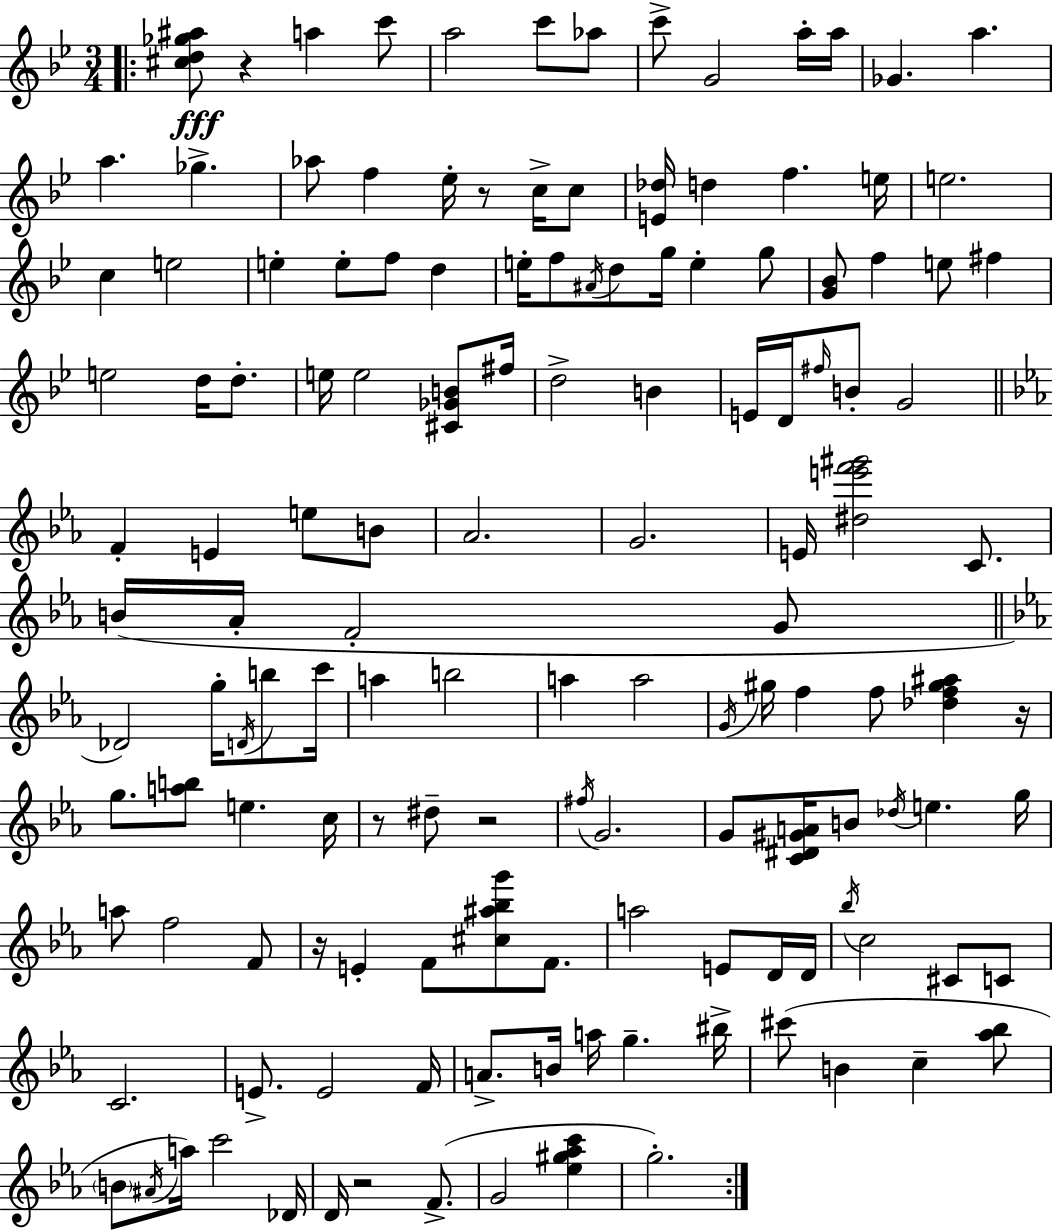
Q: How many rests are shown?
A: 7